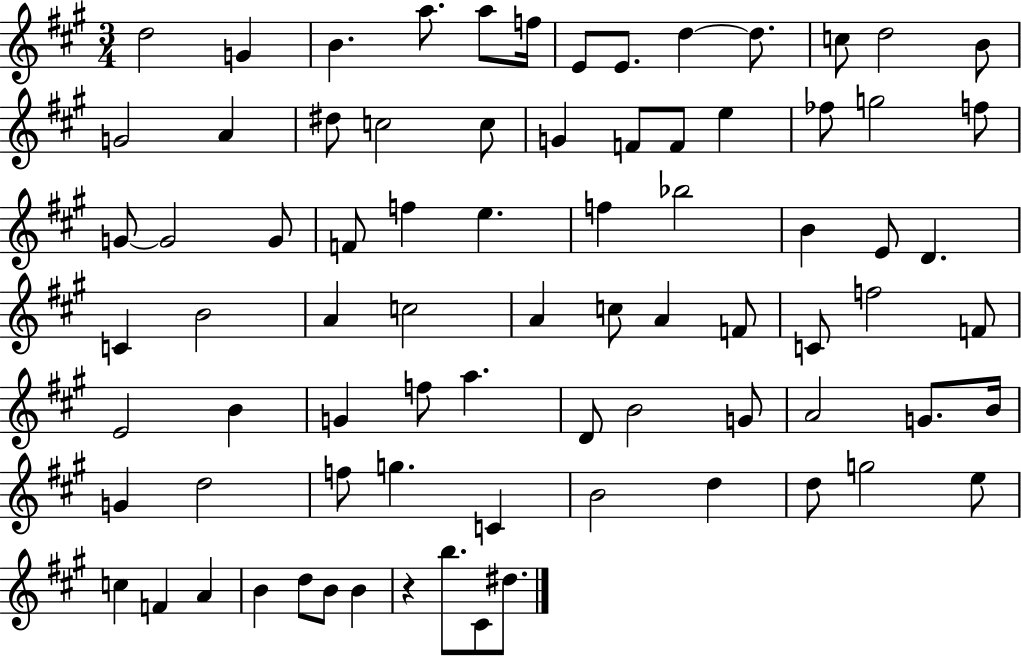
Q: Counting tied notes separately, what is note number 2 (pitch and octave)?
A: G4